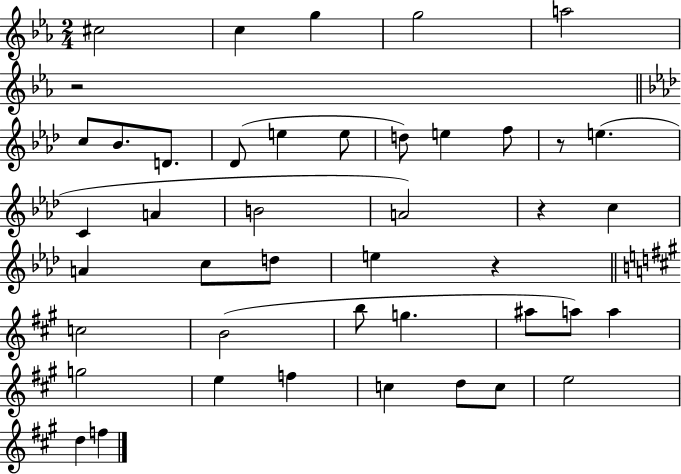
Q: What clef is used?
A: treble